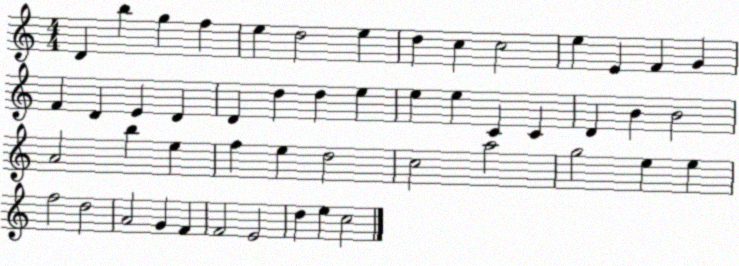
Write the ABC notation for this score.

X:1
T:
M:4/4
L:1/8
K:C
D2 b2 g2 f2 | e2 d4 e2 | d2 c2 c4 | e2 E2 F2 G2 |
F2 D2 E2 D2 | D2 d2 d2 e2 | e2 e2 C2 C2 | D2 B2 B4 |
A4 b2 e2 | f2 e2 d4 | c4 a4 | g4 e2 e2 |
f4 d4 | A4 G2 F2 | F4 E4 | d2 e2 c4 |]